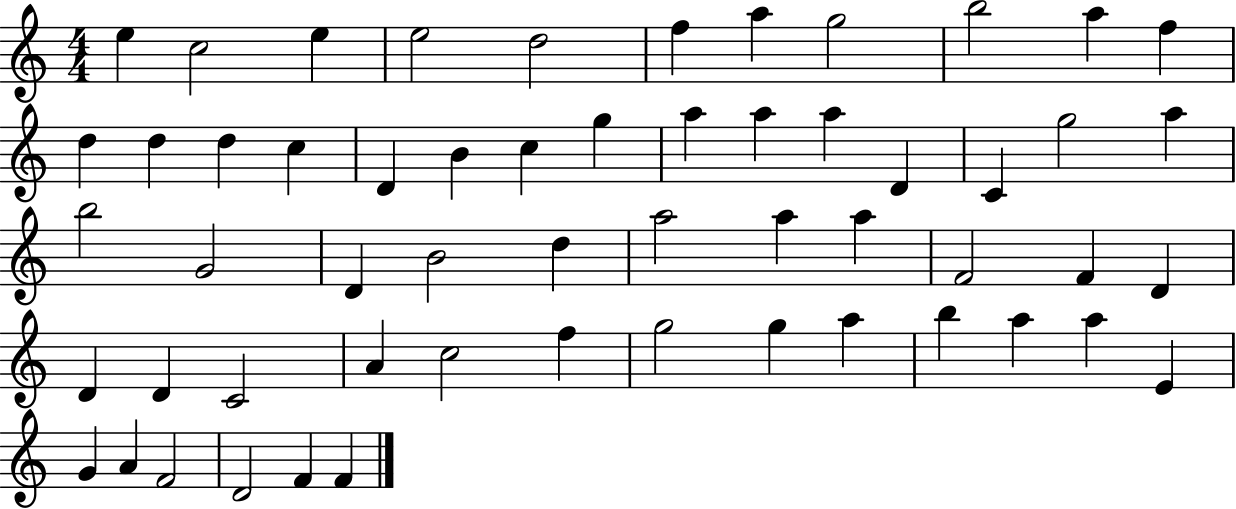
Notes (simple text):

E5/q C5/h E5/q E5/h D5/h F5/q A5/q G5/h B5/h A5/q F5/q D5/q D5/q D5/q C5/q D4/q B4/q C5/q G5/q A5/q A5/q A5/q D4/q C4/q G5/h A5/q B5/h G4/h D4/q B4/h D5/q A5/h A5/q A5/q F4/h F4/q D4/q D4/q D4/q C4/h A4/q C5/h F5/q G5/h G5/q A5/q B5/q A5/q A5/q E4/q G4/q A4/q F4/h D4/h F4/q F4/q